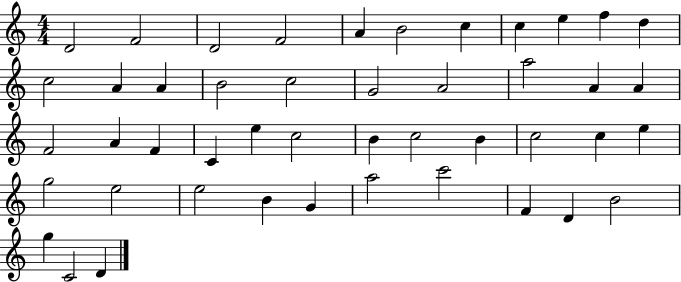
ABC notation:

X:1
T:
M:4/4
L:1/8
K:C
D4 F4 | D4 F4 | A2 B4 c2 | c2 e2 f2 d2 |
c4 A2 A2 | B4 c4 | G4 A4 | a4 A2 A2 |
F4 A2 F2 | C2 e2 c4 | B2 c4 B2 | c4 c2 e2 |
g4 e4 | e4 B2 G2 | a4 c'4 | F2 D2 B4 |
g2 C4 D2 |]